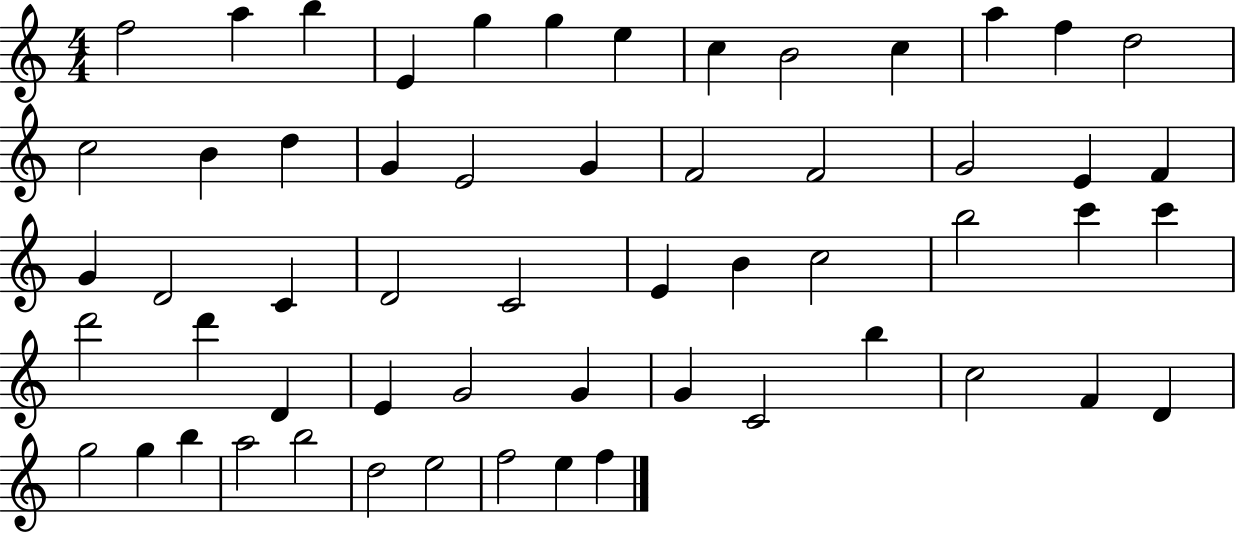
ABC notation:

X:1
T:
M:4/4
L:1/8
K:C
f4 a2 b2 | E2 g2 g2 e2 | c2 B4 c2 | a2 f2 d4 |
c4 B2 d2 | G2 E4 G2 | F4 F4 | G4 E2 F2 |
G2 D4 C2 | D4 C4 | E2 B2 c4 | b4 c'2 c'2 |
d'4 d'2 D2 | E2 G4 G2 | G2 C4 b2 | c4 F2 D2 |
g4 g2 b2 | a4 b4 | d4 e4 | f4 e2 f2 |]